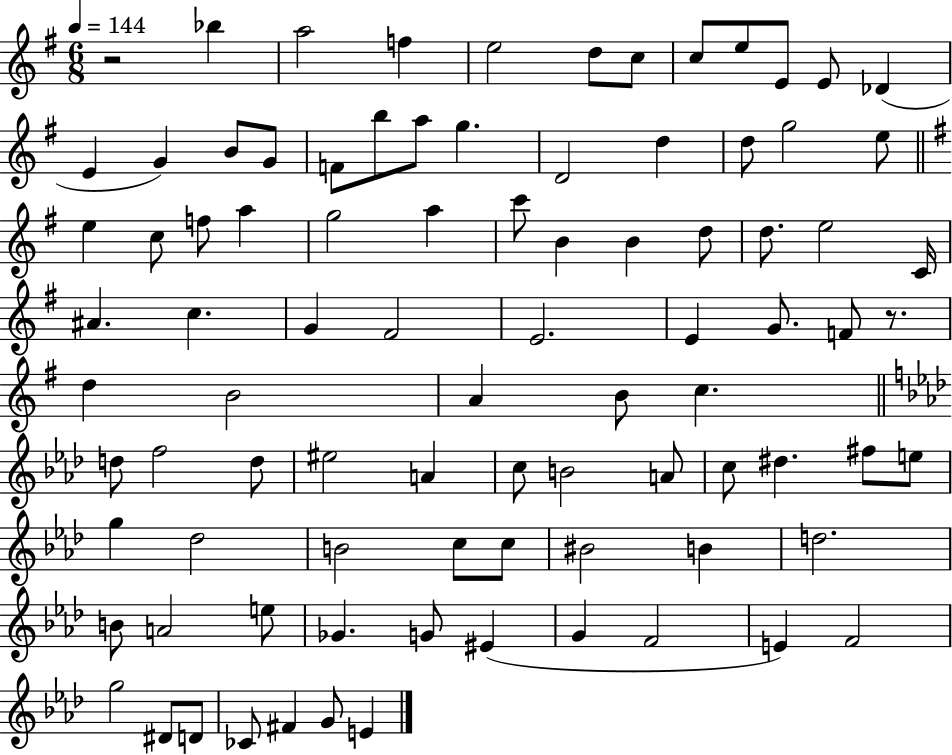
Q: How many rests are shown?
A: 2